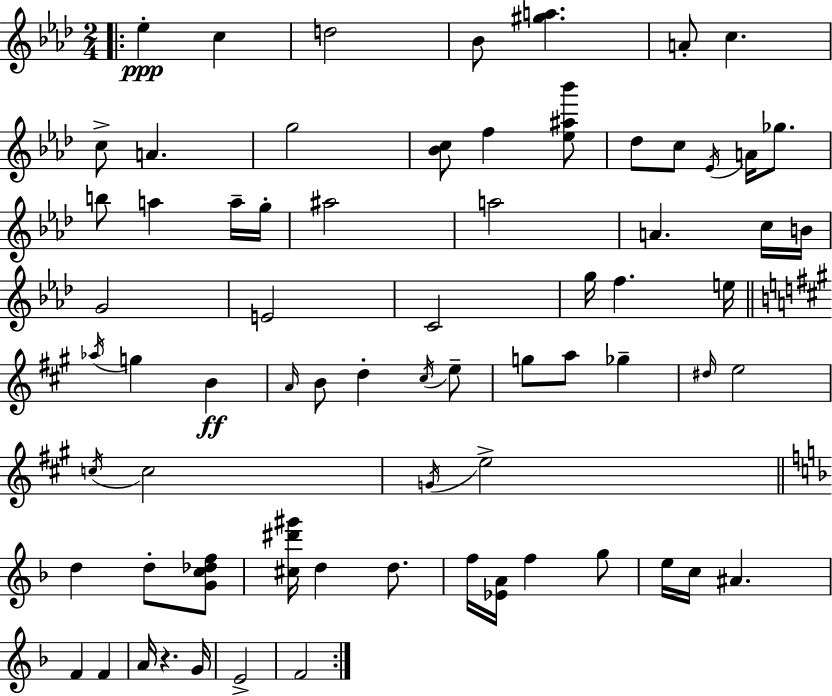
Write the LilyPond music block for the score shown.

{
  \clef treble
  \numericTimeSignature
  \time 2/4
  \key f \minor
  \repeat volta 2 { \bar ".|:" ees''4-.\ppp c''4 | d''2 | bes'8 <gis'' a''>4. | a'8-. c''4. | \break c''8-> a'4. | g''2 | <bes' c''>8 f''4 <ees'' ais'' bes'''>8 | des''8 c''8 \acciaccatura { ees'16 } a'16 ges''8. | \break b''8 a''4 a''16-- g''16-. | ais''2 | a''2 | a'4. c''16 b'16 | \break g'2 | e'2 | c'2 | g''16 f''4. e''16 | \break \bar "||" \break \key a \major \acciaccatura { aes''16 } g''4 b'4\ff | \grace { a'16 } b'8 d''4-. \acciaccatura { cis''16 } e''8-- | g''8 a''8 ges''4-- | \grace { dis''16 } e''2 | \break \acciaccatura { c''16 } c''2 | \acciaccatura { g'16 } e''2-> | \bar "||" \break \key d \minor d''4 d''8-. <g' c'' des'' f''>8 | <cis'' dis''' gis'''>16 d''4 d''8. | f''16 <ees' a'>16 f''4 g''8 | e''16 c''16 ais'4. | \break f'4 f'4 | a'16 r4. g'16 | e'2-> | f'2 | \break }
}